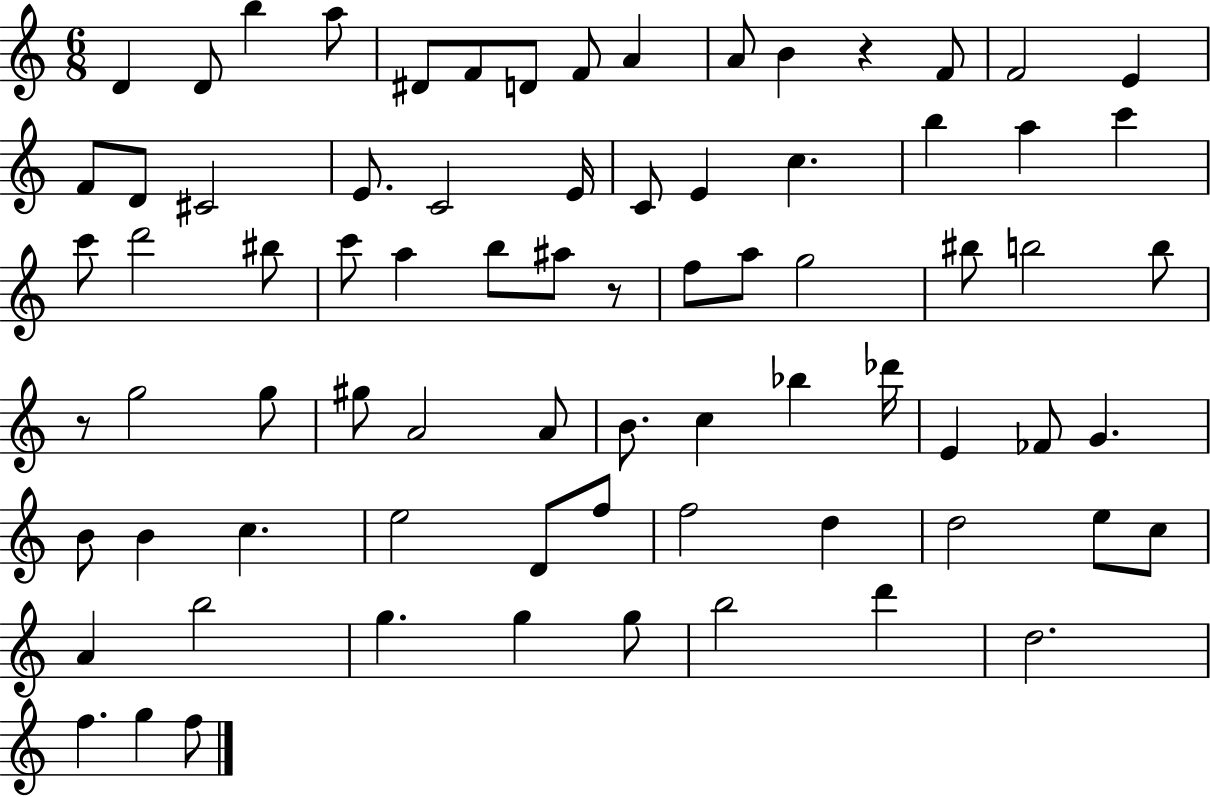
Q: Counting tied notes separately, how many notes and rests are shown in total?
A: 76